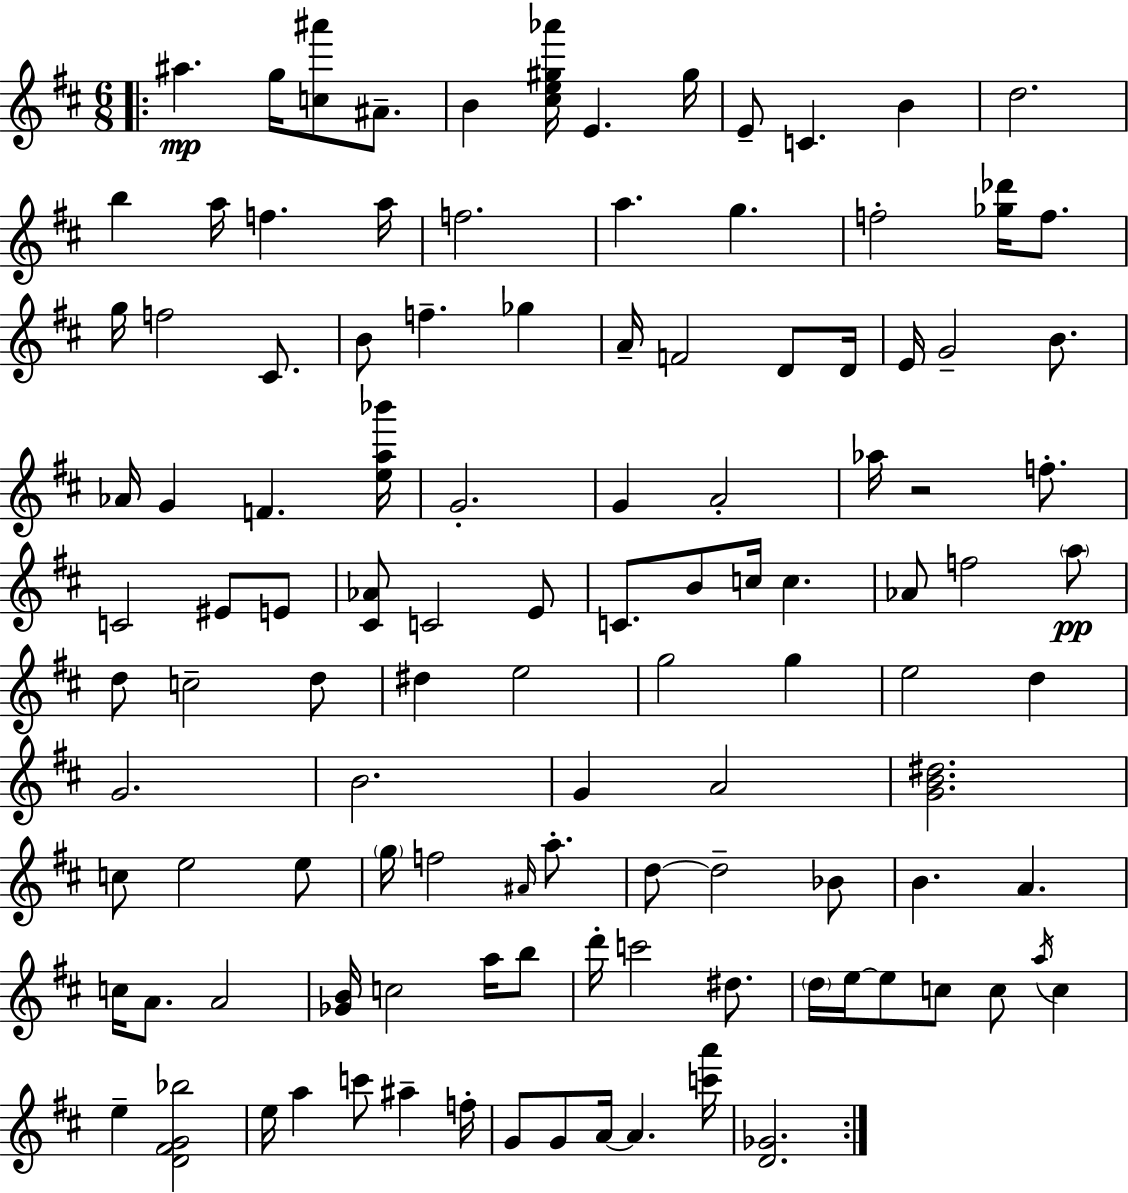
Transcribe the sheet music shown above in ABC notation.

X:1
T:
M:6/8
L:1/8
K:D
|: !mp!^a3 g/2 [=c^a'] !tenuto!^A3/2 | B2 [ce^g_a']/2 E3 ^g/2 | !tenuto!E =C3 B2 | d6 |
b2 a/2 =f3 a/2 | =f6 | a3 g3 | .=f4 [_g_d']/2 =f3/2 |
g/2 =f4 C3/2 | B !tenuto!=f3 _g2 | !tenuto!A/2 =F4 D D/2 | E/2 !tenuto!G4 B3/2 |
_A/2 G2 =F3 [e=a_b']/2 | .G6 | G2 .A4 | _a/2 z4 .=f3/2 |
=C4 ^E =E | [C_A] =C4 E | =C3/2 B =c/2 =c3 | _A =f4 !pp!=a |
d !tenuto!=c4 d | ^d2 e4 | g4 g2 | e4 d2 |
G6 | B6 | G2 A4 | [GB^d]6 |
=c e4 e | g/2 =f4 {^A/2} .=a3/2 | d- !tenuto!d4 _B | B3 A3 |
=c/2 A3/2 A4 | [_GB]/2 =c4 a/2 b | .d'/2 =c'4 ^d3/2 | d/2 e/2- e =c =c {/a/2} =c2 |
!tenuto!e2 [DFG_b]4 | e/2 a2 =c' !tenuto!^a2 .=f/2 | G G A/2- A3 [=c'a']/2 | [D_G]6 :|